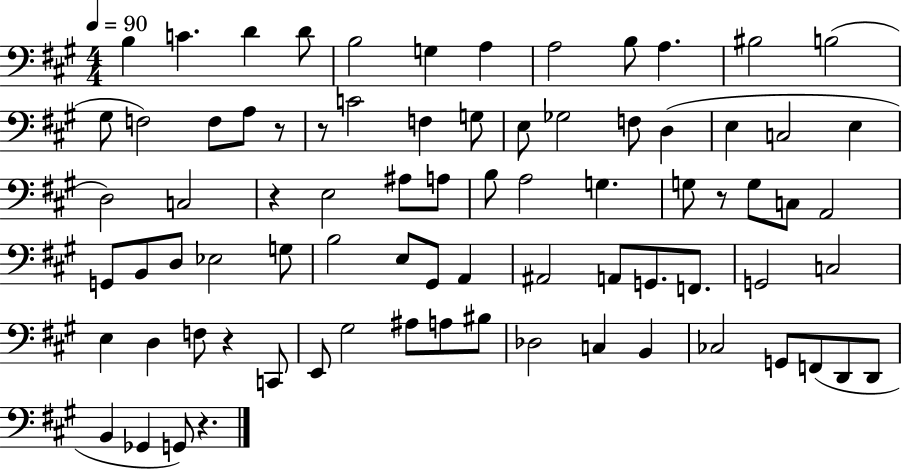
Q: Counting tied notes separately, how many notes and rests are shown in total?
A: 79